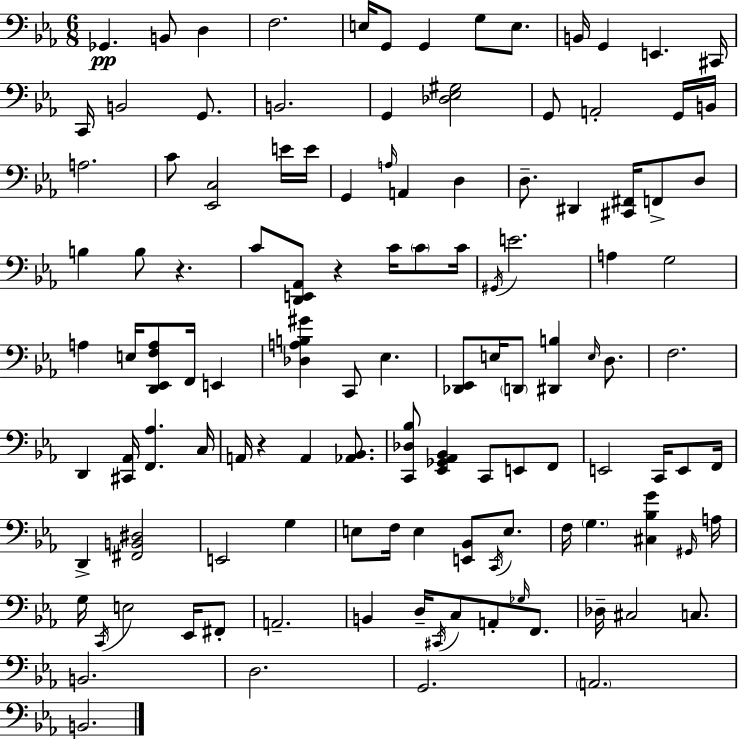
X:1
T:
M:6/8
L:1/8
K:Eb clef=bass
!pp!_G,,3 =B,, D,2 | F,6 | =E,/2 G,, G,,2 G, =E,3/2 | =B,,/2 G,,2 =E,,3 ^C,,/2 |
C,,/2 =B,,4 G,,3/2 | =B,,6 | G,,2 [_D,E,^G,]4 | G,, .=A,,4 G,,/2 =B,,/2 |
=A,6 | C [E,,C,]4 =E/2 =E/2 | G,,2 {=A,/2} =A,,2 D,2 | !tenuto!D,3/2 ^D,,2 [^C,,^F,,]/2 !accent!=F,, =D, |
=B,2 =B, z3 | C [D,,=E,,A,,] z2 C/2 C C/2 | {/^G,,/2} =E6 | =A,2 G,4 |
=A,2 =E,/2 [D,,_E,,F,=A,] F,,/2 =E,,2 | [_D,=A,=B,^G]2 C,, E,3 | [_D,,E,,] =E,/2 =D,, [^D,,=B,]2 {=E,/2} =D,3/2 | F,6 |
D,,2 [^C,,A,,]/2 [F,,A,]3 =C,/2 | =A,,/2 z2 =A,,2 [_A,,B,,]3/2 | [C,,_D,B,] [E,,_G,,A,,B,,]2 C,, =E,, F,, | =E,,4 C,,/2 =E,, F,,/2 |
!accent!D,,2 [^F,,=B,,^D,]4 | =E,,4 G,2 | =E, F,/2 =E,2 [=E,,B,,] {/C,,/2} =E,3/2 | F,/2 G,3 [^C,B,G]2 {^G,,/2} =A,/2 |
G,/2 {/C,,/2} =E,4 _E,,/2 .^F,, | !tenuto!=A,,6 | =B,,2 !tenuto!D,/2 {/^C,,/2} =C, .=A,, {_G,/2} F,,3/2 | !tenuto!_D,/2 ^C,4 =C,3/2 |
=B,,6 | D,6 | G,,6 | =A,,6 |
=B,,6 |]